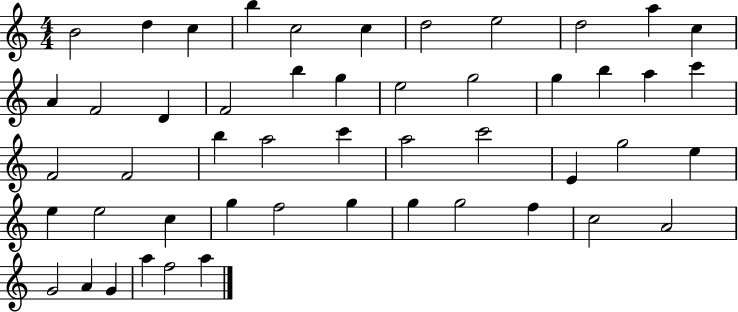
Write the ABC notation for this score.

X:1
T:
M:4/4
L:1/8
K:C
B4 d2 c2 | b2 c4 c2 | d4 e4 | d4 a2 c2 |
A2 F4 D2 | F4 b2 g2 | e4 g4 | g2 b2 a2 c'2 |
F4 F4 | b2 a4 c'2 | a4 c'4 | E2 g4 e2 |
e2 e4 c2 | g2 f4 g2 | g2 g4 f2 | c4 A4 |
G4 A2 G2 | a2 f4 a2 |]